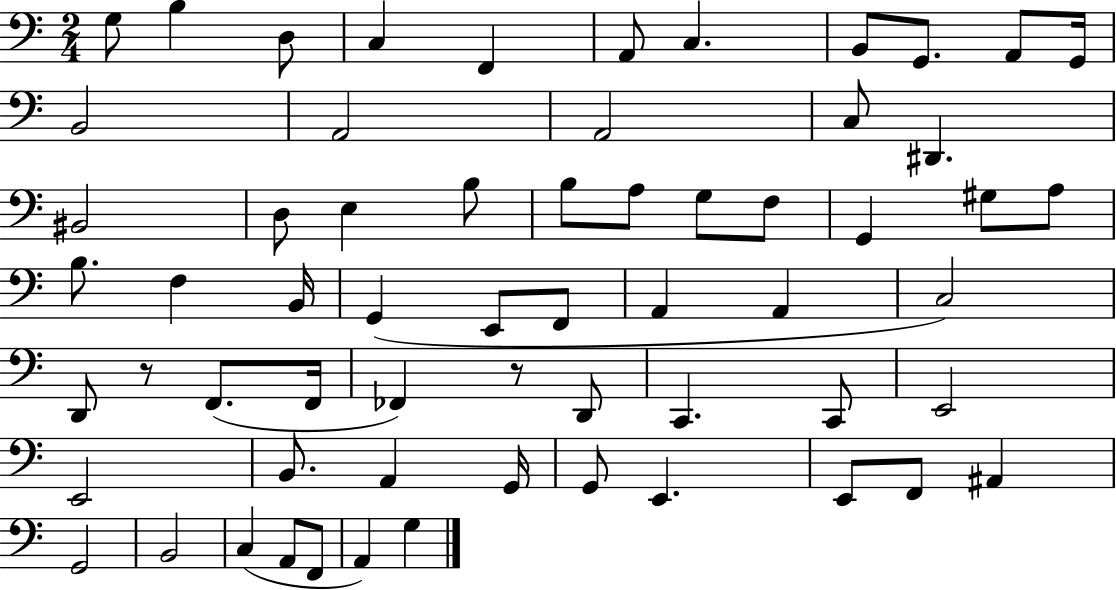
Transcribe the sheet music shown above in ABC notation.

X:1
T:
M:2/4
L:1/8
K:C clef=bass
G, B,2 D, | C,2 F,,2 | A,, C,3 | B,, G,,3/2 A,, G,,/2 |
B,,4 | A,,4 | A,,4 | C, ^D,,3 |
^B,,4 | D, E,2 B, | B, A, G, F, | G,,2 ^G, A, |
B,3/2 F,2 B,,/2 | (G,,2 E,, F,, | A,,2 A,,2 | C,4) |
D,, z (F,,3/2 F,,/2 | _F,,2) z D,, | C,,3 C,, | E,,4 |
E,,4 | B,,3/2 A,,2 G,,/2 | G,, E,,3 | E,, F,, ^A,,2 |
G,,4 | B,,4 | (C,2 A,, F,, | A,,2) G,2 |]